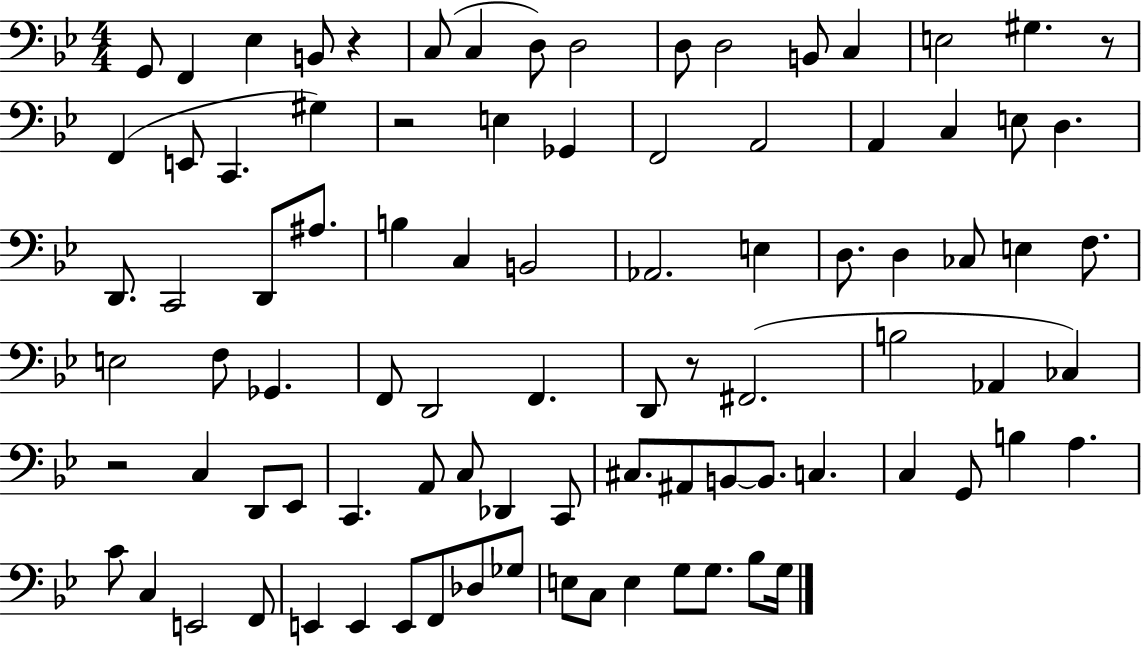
G2/e F2/q Eb3/q B2/e R/q C3/e C3/q D3/e D3/h D3/e D3/h B2/e C3/q E3/h G#3/q. R/e F2/q E2/e C2/q. G#3/q R/h E3/q Gb2/q F2/h A2/h A2/q C3/q E3/e D3/q. D2/e. C2/h D2/e A#3/e. B3/q C3/q B2/h Ab2/h. E3/q D3/e. D3/q Cb3/e E3/q F3/e. E3/h F3/e Gb2/q. F2/e D2/h F2/q. D2/e R/e F#2/h. B3/h Ab2/q Cb3/q R/h C3/q D2/e Eb2/e C2/q. A2/e C3/e Db2/q C2/e C#3/e. A#2/e B2/e B2/e. C3/q. C3/q G2/e B3/q A3/q. C4/e C3/q E2/h F2/e E2/q E2/q E2/e F2/e Db3/e Gb3/e E3/e C3/e E3/q G3/e G3/e. Bb3/e G3/s